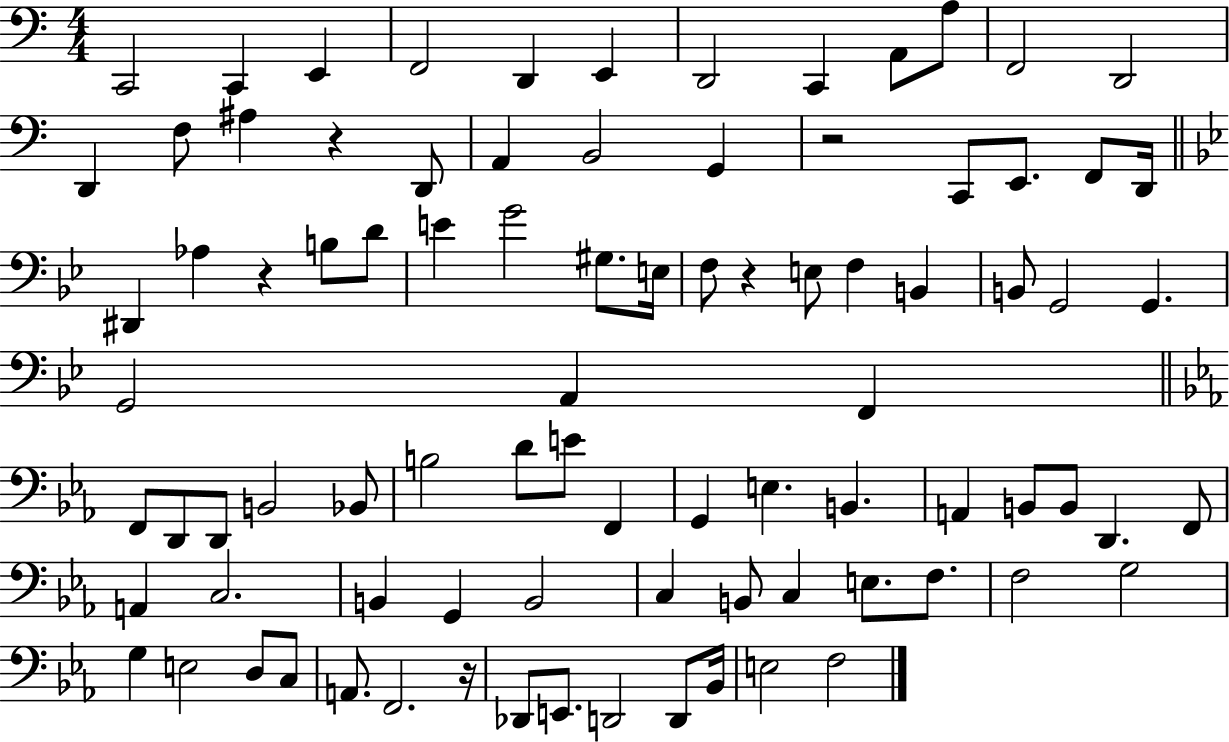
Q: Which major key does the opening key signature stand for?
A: C major